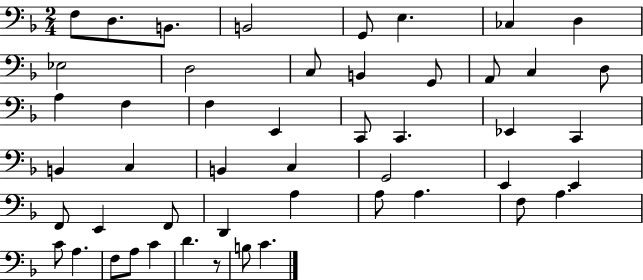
{
  \clef bass
  \numericTimeSignature
  \time 2/4
  \key f \major
  f8 d8. b,8. | b,2 | g,8 e4. | ces4 d4 | \break ees2 | d2 | c8 b,4 g,8 | a,8 c4 d8 | \break a4 f4 | f4 e,4 | c,8 c,4. | ees,4 c,4 | \break b,4 c4 | b,4 c4 | g,2 | e,4 e,4 | \break f,8 e,4 f,8 | d,4 a4 | a8 a4. | f8 a4. | \break c'8 a4. | f8 a8 c'4 | d'4. r8 | b8 c'4. | \break \bar "|."
}